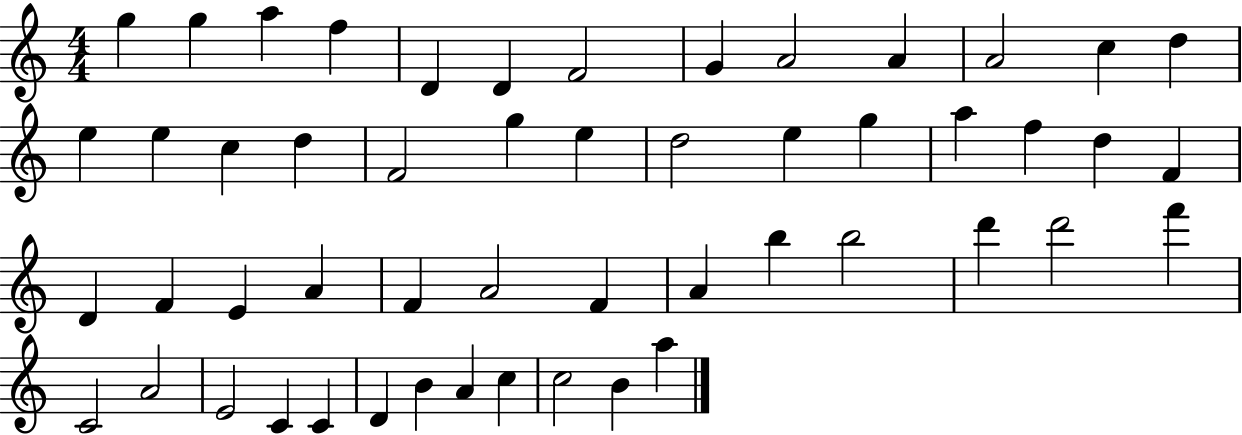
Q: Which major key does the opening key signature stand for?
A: C major